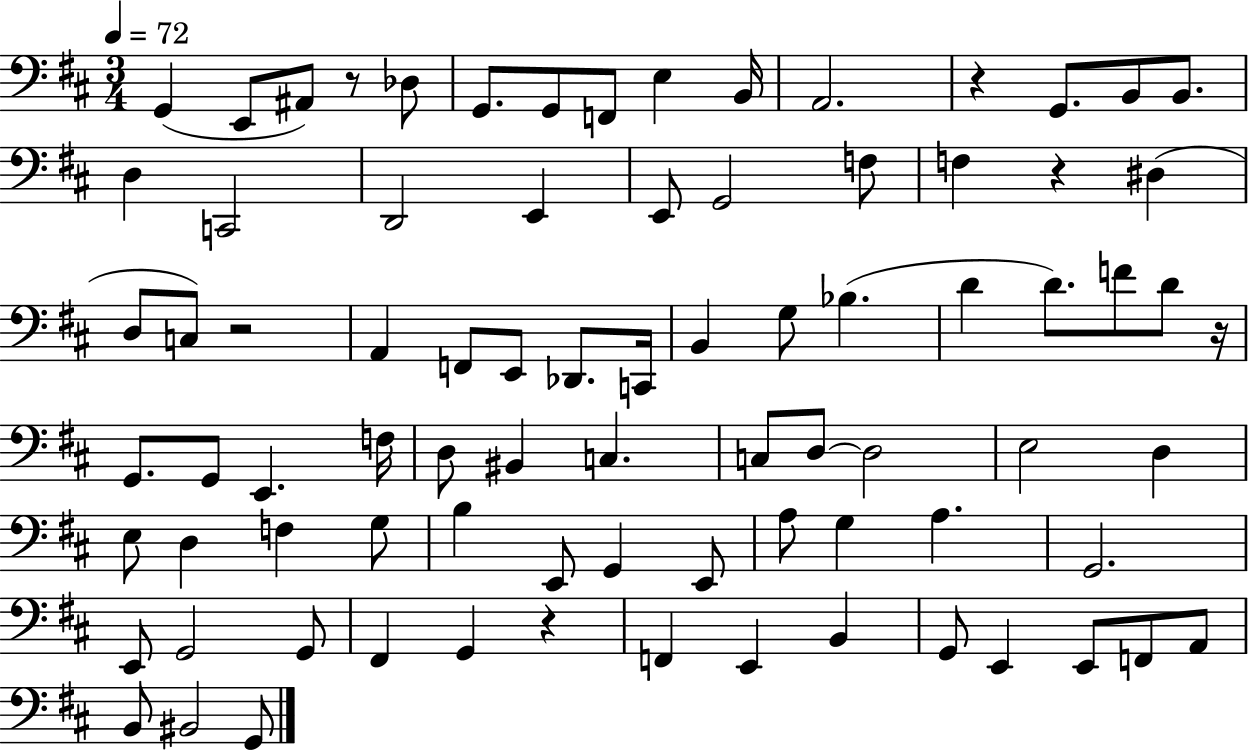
G2/q E2/e A#2/e R/e Db3/e G2/e. G2/e F2/e E3/q B2/s A2/h. R/q G2/e. B2/e B2/e. D3/q C2/h D2/h E2/q E2/e G2/h F3/e F3/q R/q D#3/q D3/e C3/e R/h A2/q F2/e E2/e Db2/e. C2/s B2/q G3/e Bb3/q. D4/q D4/e. F4/e D4/e R/s G2/e. G2/e E2/q. F3/s D3/e B#2/q C3/q. C3/e D3/e D3/h E3/h D3/q E3/e D3/q F3/q G3/e B3/q E2/e G2/q E2/e A3/e G3/q A3/q. G2/h. E2/e G2/h G2/e F#2/q G2/q R/q F2/q E2/q B2/q G2/e E2/q E2/e F2/e A2/e B2/e B#2/h G2/e